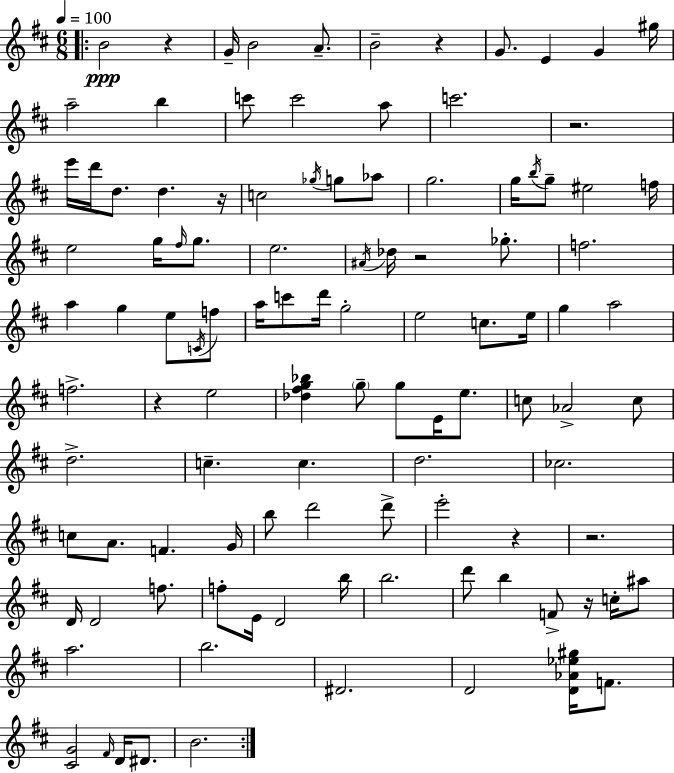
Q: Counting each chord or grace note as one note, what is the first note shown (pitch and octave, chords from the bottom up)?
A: B4